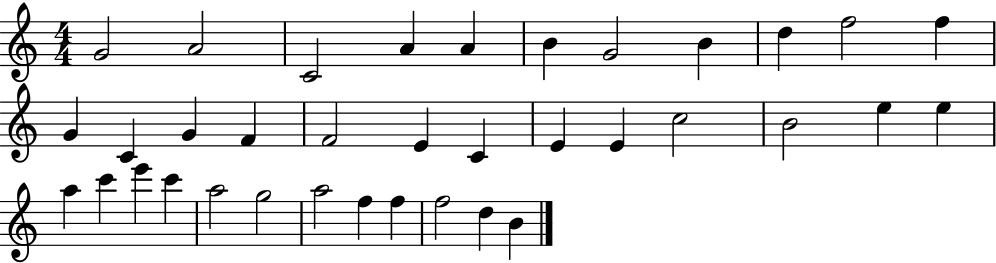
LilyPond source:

{
  \clef treble
  \numericTimeSignature
  \time 4/4
  \key c \major
  g'2 a'2 | c'2 a'4 a'4 | b'4 g'2 b'4 | d''4 f''2 f''4 | \break g'4 c'4 g'4 f'4 | f'2 e'4 c'4 | e'4 e'4 c''2 | b'2 e''4 e''4 | \break a''4 c'''4 e'''4 c'''4 | a''2 g''2 | a''2 f''4 f''4 | f''2 d''4 b'4 | \break \bar "|."
}